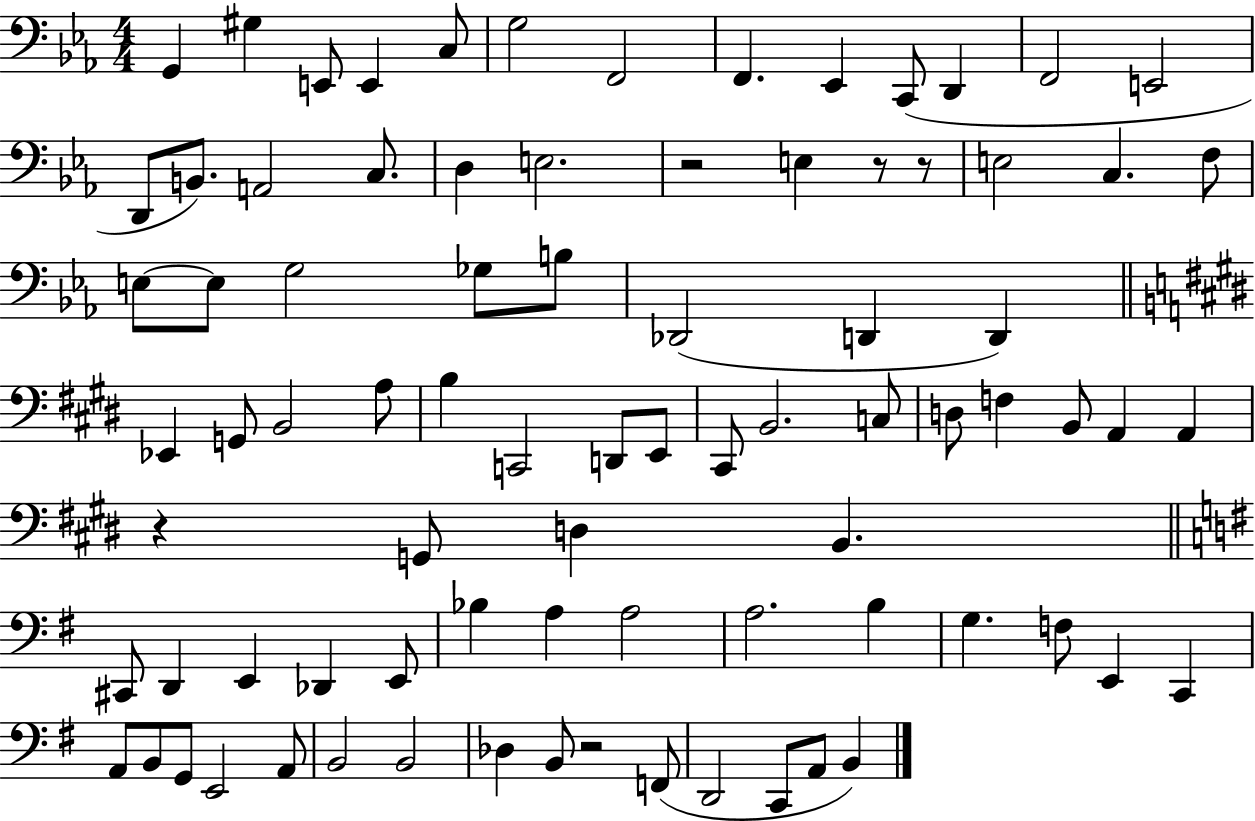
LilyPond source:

{
  \clef bass
  \numericTimeSignature
  \time 4/4
  \key ees \major
  g,4 gis4 e,8 e,4 c8 | g2 f,2 | f,4. ees,4 c,8( d,4 | f,2 e,2 | \break d,8 b,8.) a,2 c8. | d4 e2. | r2 e4 r8 r8 | e2 c4. f8 | \break e8~ e8 g2 ges8 b8 | des,2( d,4 d,4) | \bar "||" \break \key e \major ees,4 g,8 b,2 a8 | b4 c,2 d,8 e,8 | cis,8 b,2. c8 | d8 f4 b,8 a,4 a,4 | \break r4 g,8 d4 b,4. | \bar "||" \break \key g \major cis,8 d,4 e,4 des,4 e,8 | bes4 a4 a2 | a2. b4 | g4. f8 e,4 c,4 | \break a,8 b,8 g,8 e,2 a,8 | b,2 b,2 | des4 b,8 r2 f,8( | d,2 c,8 a,8 b,4) | \break \bar "|."
}